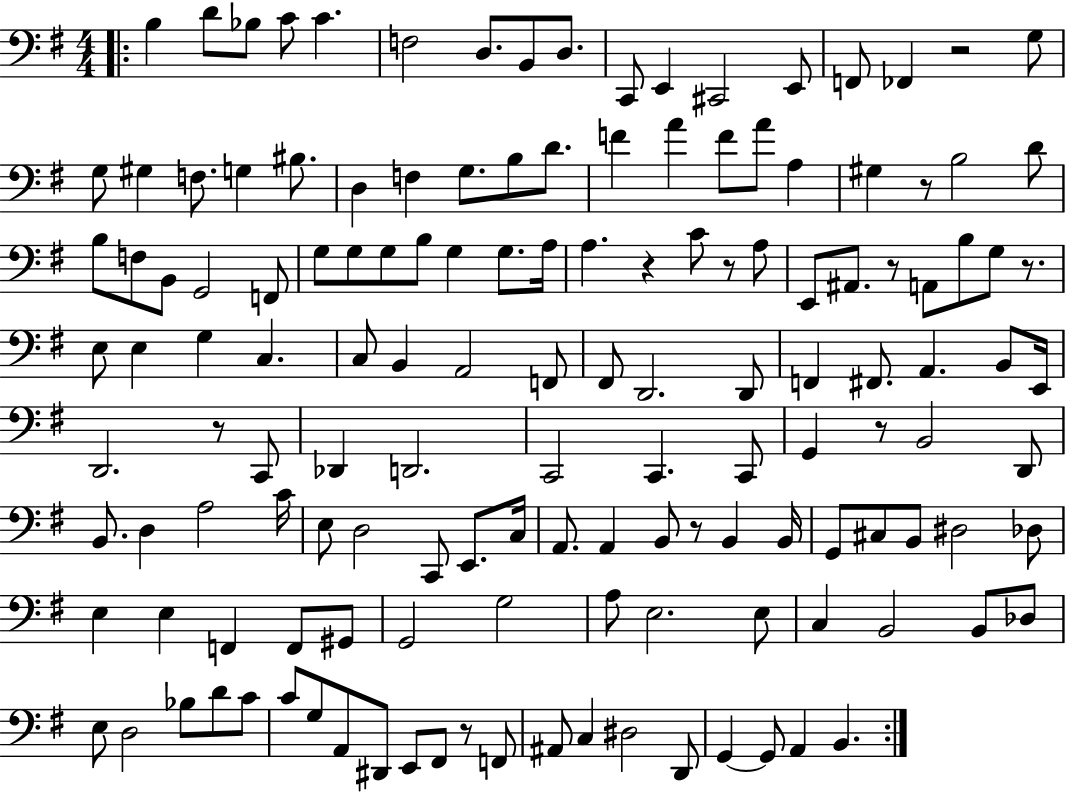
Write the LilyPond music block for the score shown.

{
  \clef bass
  \numericTimeSignature
  \time 4/4
  \key g \major
  \repeat volta 2 { \bar ".|:" b4 d'8 bes8 c'8 c'4. | f2 d8. b,8 d8. | c,8 e,4 cis,2 e,8 | f,8 fes,4 r2 g8 | \break g8 gis4 f8. g4 bis8. | d4 f4 g8. b8 d'8. | f'4 a'4 f'8 a'8 a4 | gis4 r8 b2 d'8 | \break b8 f8 b,8 g,2 f,8 | g8 g8 g8 b8 g4 g8. a16 | a4. r4 c'8 r8 a8 | e,8 ais,8. r8 a,8 b8 g8 r8. | \break e8 e4 g4 c4. | c8 b,4 a,2 f,8 | fis,8 d,2. d,8 | f,4 fis,8. a,4. b,8 e,16 | \break d,2. r8 c,8 | des,4 d,2. | c,2 c,4. c,8 | g,4 r8 b,2 d,8 | \break b,8. d4 a2 c'16 | e8 d2 c,8 e,8. c16 | a,8. a,4 b,8 r8 b,4 b,16 | g,8 cis8 b,8 dis2 des8 | \break e4 e4 f,4 f,8 gis,8 | g,2 g2 | a8 e2. e8 | c4 b,2 b,8 des8 | \break e8 d2 bes8 d'8 c'8 | c'8 g8 a,8 dis,8 e,8 fis,8 r8 f,8 | ais,8 c4 dis2 d,8 | g,4~ g,8 a,4 b,4. | \break }
}